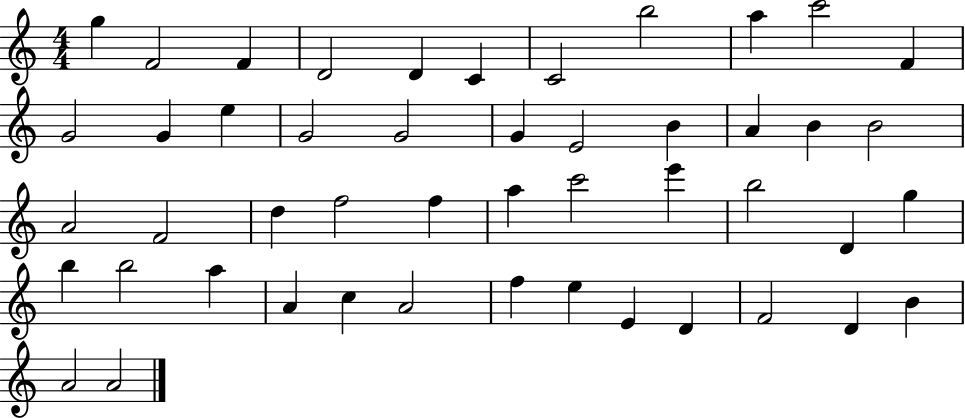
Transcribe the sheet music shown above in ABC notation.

X:1
T:
M:4/4
L:1/8
K:C
g2 F4 F2 | D4 D2 C2 | C4 b4 | a2 c'4 F2 |
G4 G2 e2 | G4 G4 | G2 E4 B2 | A2 B2 B4 |
A4 F4 | d2 f4 f2 | a2 c'4 e'2 | b4 D2 g2 |
b2 b4 a2 | A2 c2 A4 | f2 e2 E2 D2 | F4 D2 B2 |
A4 A4 |]